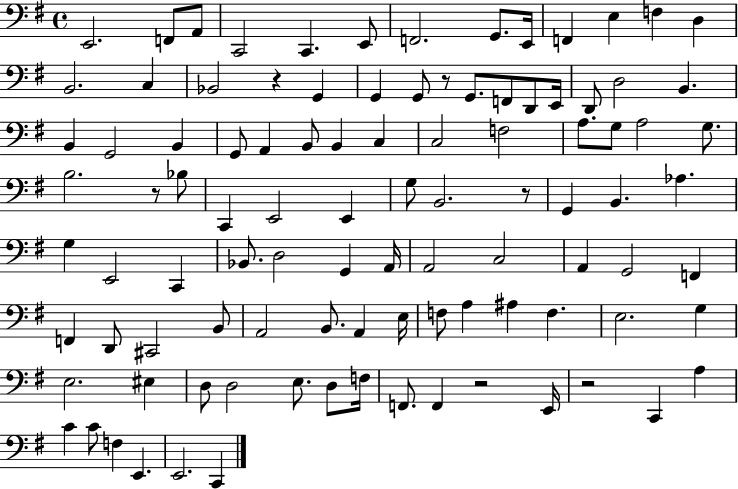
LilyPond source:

{
  \clef bass
  \time 4/4
  \defaultTimeSignature
  \key g \major
  e,2. f,8 a,8 | c,2 c,4. e,8 | f,2. g,8. e,16 | f,4 e4 f4 d4 | \break b,2. c4 | bes,2 r4 g,4 | g,4 g,8 r8 g,8. f,8 d,8 e,16 | d,8 d2 b,4. | \break b,4 g,2 b,4 | g,8 a,4 b,8 b,4 c4 | c2 f2 | a8. g8 a2 g8. | \break b2. r8 bes8 | c,4 e,2 e,4 | g8 b,2. r8 | g,4 b,4. aes4. | \break g4 e,2 c,4 | bes,8. d2 g,4 a,16 | a,2 c2 | a,4 g,2 f,4 | \break f,4 d,8 cis,2 b,8 | a,2 b,8. a,4 e16 | f8 a4 ais4 f4. | e2. g4 | \break e2. eis4 | d8 d2 e8. d8 f16 | f,8. f,4 r2 e,16 | r2 c,4 a4 | \break c'4 c'8 f4 e,4. | e,2. c,4 | \bar "|."
}